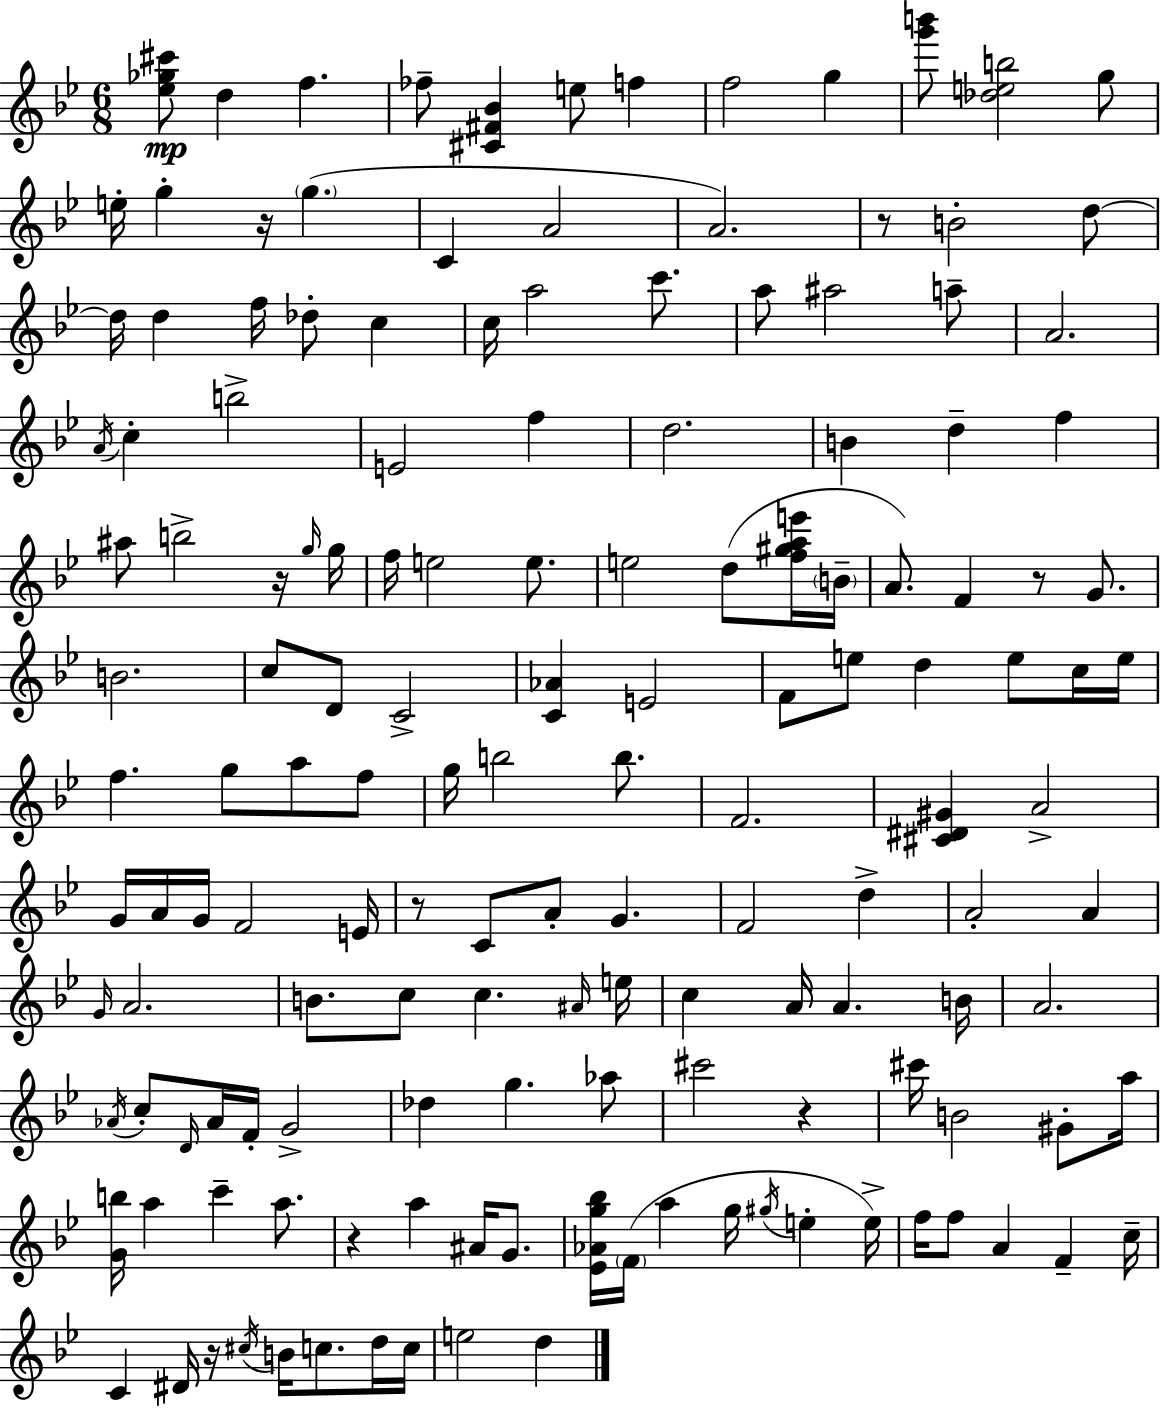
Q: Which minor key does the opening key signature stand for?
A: G minor